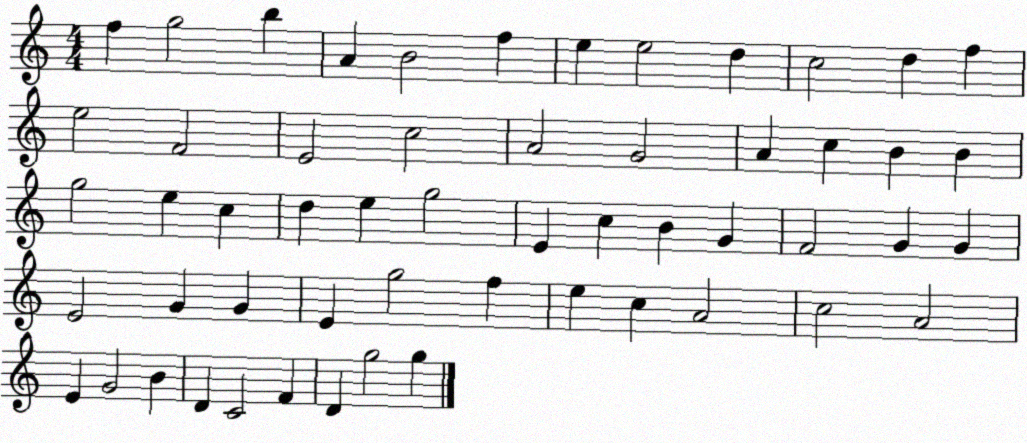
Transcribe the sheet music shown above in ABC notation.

X:1
T:
M:4/4
L:1/8
K:C
f2 g4 b2 | A2 B4 f2 | e2 e4 d2 | c4 d2 f2 |
e4 F4 | E4 c4 | A4 G4 | A2 c2 B2 B2 |
g4 e2 c2 | d2 e2 g4 | E2 c2 B2 G2 | F4 G2 G2 |
E4 G2 G2 | E2 g4 f2 | e2 c2 A4 | c4 A4 |
E2 G4 B2 | D2 C4 F2 | D2 g4 g2 |]